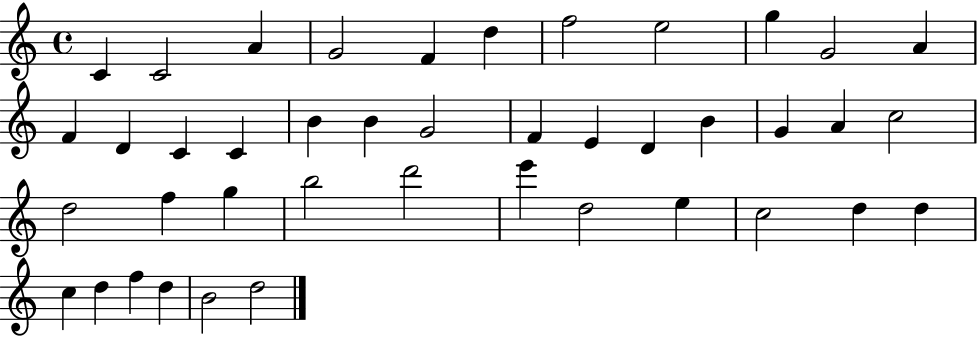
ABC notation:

X:1
T:
M:C
L:1/8
K:C
C2 C4 A2 | G4 F2 d2 | f4 e4 | g2 G4 A2 |
F2 D2 C2 C2 | B2 B2 G4 | F2 E2 D2 B2 | G2 A2 c4 |
d4 f2 g2 | b4 d'4 | e'2 d4 e2 | c4 d2 d2 |
c2 d2 f2 d2 | B4 d4 |]